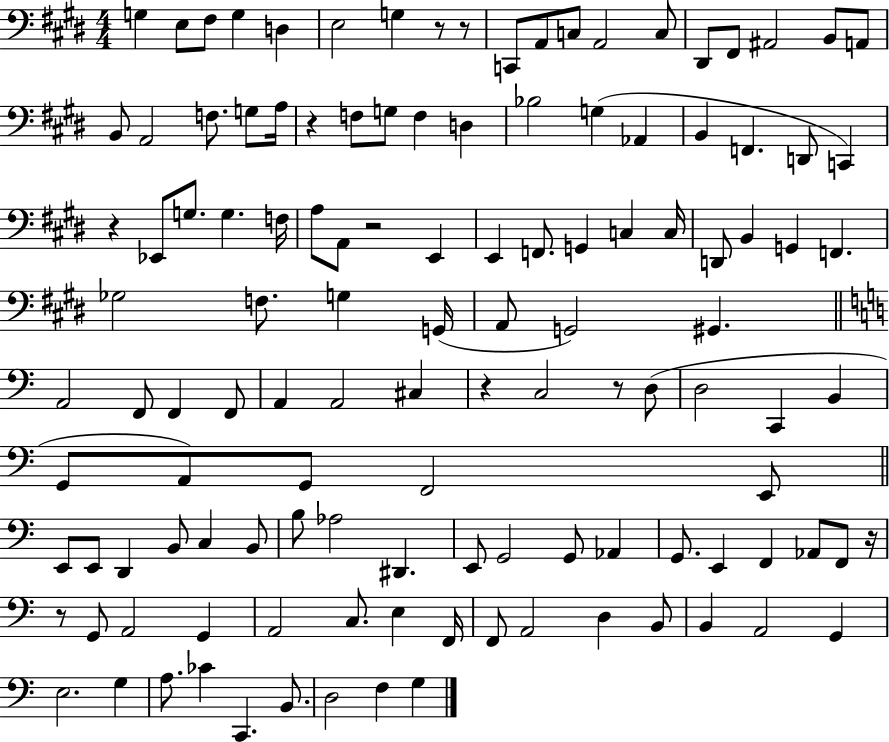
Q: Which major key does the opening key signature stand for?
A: E major